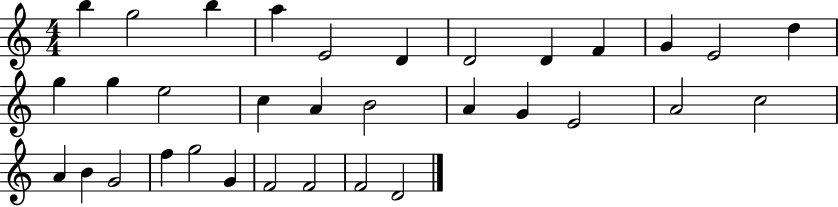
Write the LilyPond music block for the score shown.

{
  \clef treble
  \numericTimeSignature
  \time 4/4
  \key c \major
  b''4 g''2 b''4 | a''4 e'2 d'4 | d'2 d'4 f'4 | g'4 e'2 d''4 | \break g''4 g''4 e''2 | c''4 a'4 b'2 | a'4 g'4 e'2 | a'2 c''2 | \break a'4 b'4 g'2 | f''4 g''2 g'4 | f'2 f'2 | f'2 d'2 | \break \bar "|."
}